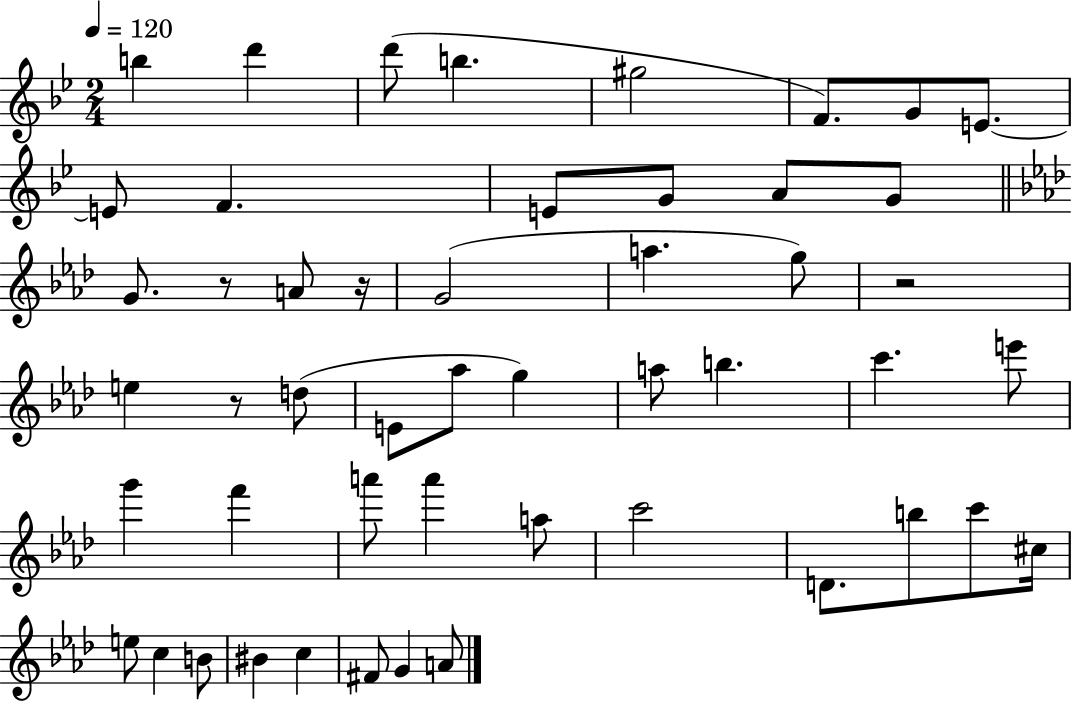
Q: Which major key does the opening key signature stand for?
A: Bb major